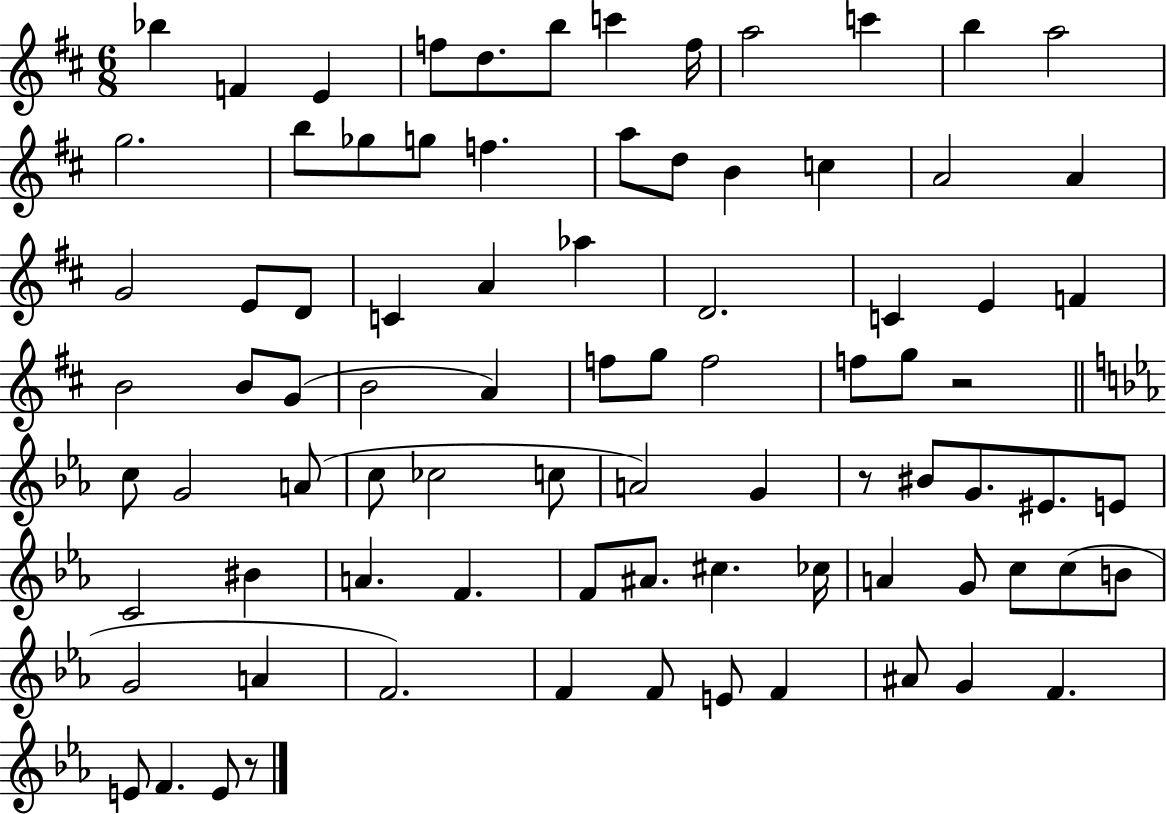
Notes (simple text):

Bb5/q F4/q E4/q F5/e D5/e. B5/e C6/q F5/s A5/h C6/q B5/q A5/h G5/h. B5/e Gb5/e G5/e F5/q. A5/e D5/e B4/q C5/q A4/h A4/q G4/h E4/e D4/e C4/q A4/q Ab5/q D4/h. C4/q E4/q F4/q B4/h B4/e G4/e B4/h A4/q F5/e G5/e F5/h F5/e G5/e R/h C5/e G4/h A4/e C5/e Cb5/h C5/e A4/h G4/q R/e B#4/e G4/e. E#4/e. E4/e C4/h B#4/q A4/q. F4/q. F4/e A#4/e. C#5/q. Cb5/s A4/q G4/e C5/e C5/e B4/e G4/h A4/q F4/h. F4/q F4/e E4/e F4/q A#4/e G4/q F4/q. E4/e F4/q. E4/e R/e